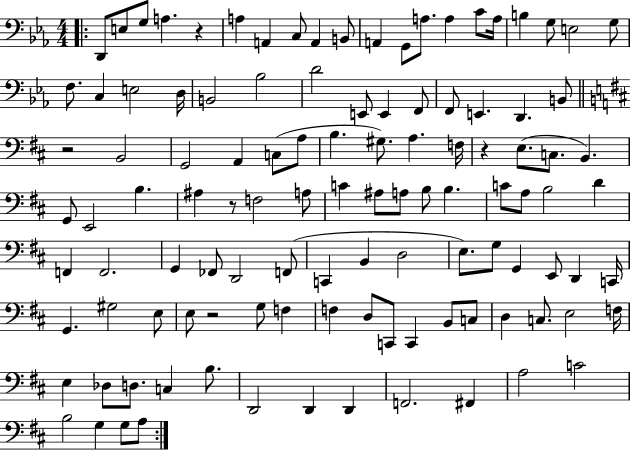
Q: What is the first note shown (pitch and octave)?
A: D2